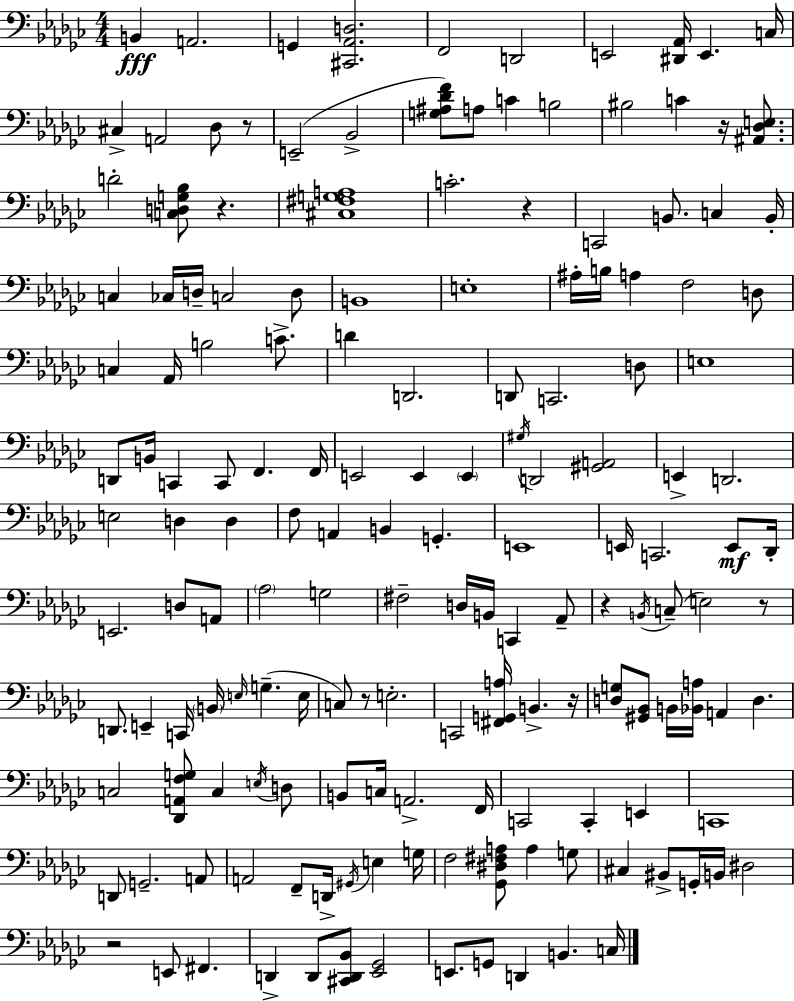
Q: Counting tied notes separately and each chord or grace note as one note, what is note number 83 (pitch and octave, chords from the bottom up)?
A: G3